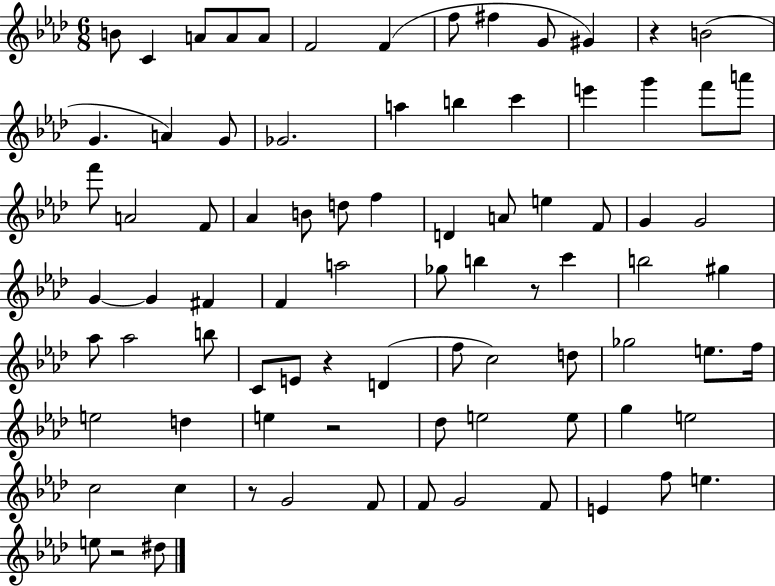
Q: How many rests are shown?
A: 6